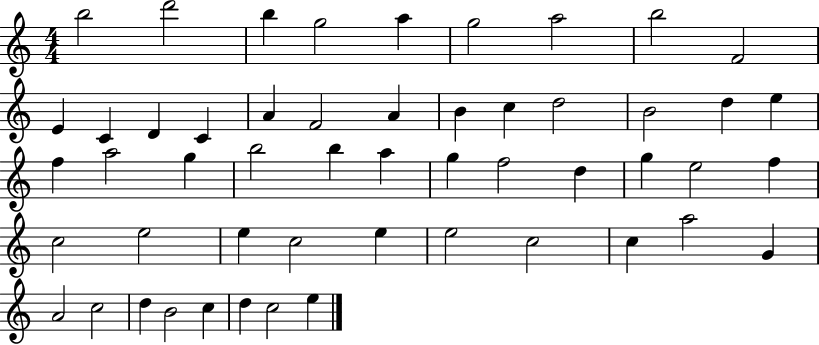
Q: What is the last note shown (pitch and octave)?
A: E5